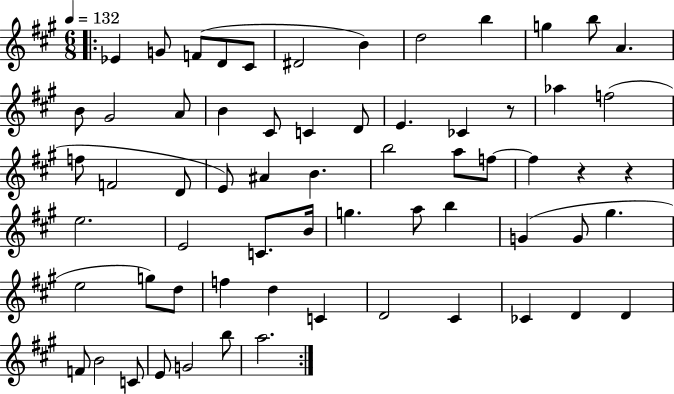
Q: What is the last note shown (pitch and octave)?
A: A5